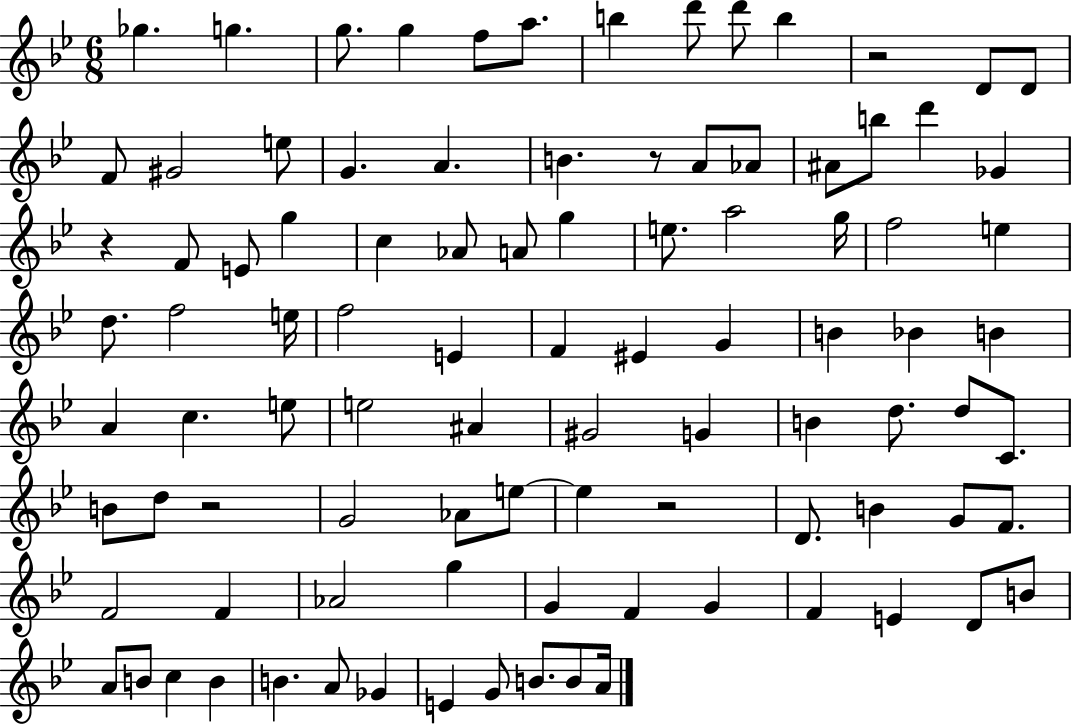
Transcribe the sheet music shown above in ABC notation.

X:1
T:
M:6/8
L:1/8
K:Bb
_g3 =g3 | g3/2 g2 f a3/2 | =b2 d' d' =b2 | z4 D D |
F ^G4 =e | G3 A3 | =B3 z A _A | ^A =b d'2 _G2 |
z2 F =E g2 | c2 _A =A g2 | =e3/2 a4 g/2 | f4 =e2 |
d3/2 f4 =e/2 | f4 =E2 | F2 ^E2 G2 | =B2 _B2 =B2 |
A2 c3 =e | =e4 ^A2 | ^G4 =G2 | =B2 d3/2 d C3/2 |
=B d z4 | G4 _A =e- | =e2 z4 | D3/2 =B2 G F3/2 |
F4 F2 | _A4 g2 | G2 F2 G2 | F2 =E2 D =B |
A =B c2 =B2 | =B3 A _G2 | =E2 G =B3/2 =B A/2 |]